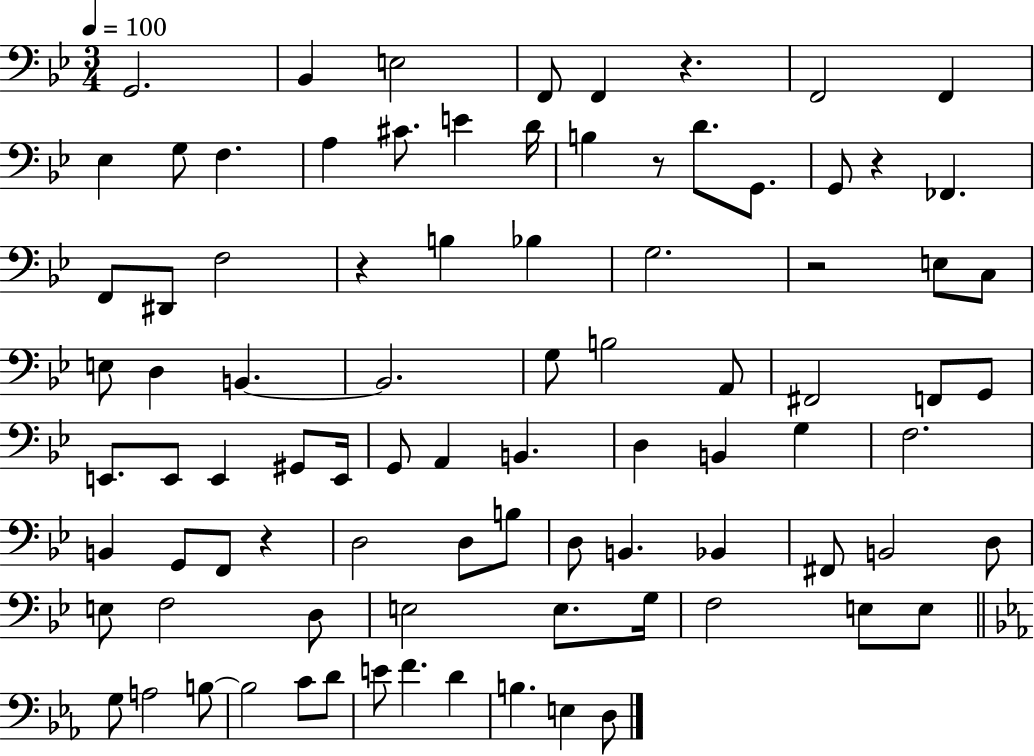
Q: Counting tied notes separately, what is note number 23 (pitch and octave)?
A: B3